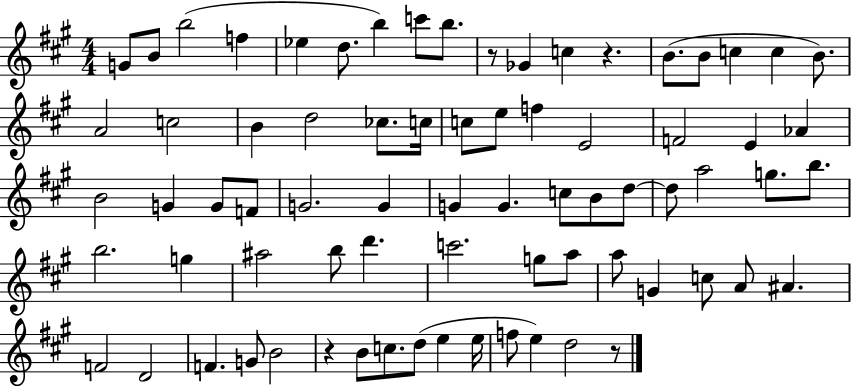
X:1
T:
M:4/4
L:1/8
K:A
=G B (b4 =f2 | _e2 d3/2 b2) =c' b3/2 | z _G2 =c2 z3 | (B3/2 B =c2 =c2 B3/2) |
A4 =c4 | B2 d4 _c3/2 =c/2 | =c e =f2 E4 | =F4 E2 _A2 |
B4 =G2 =G =F | =G6 =G2 | =G2 =G3 =c B d- | d a4 =g3/2 b3/2 |
b6 =g2 | ^a4 b d'3 | =c'6 =g a | a =G2 =c A ^A3 |
=F4 D4 | =F3 =G B4 | z2 B =c3/2 (d e2 e/2 | =f e2) d4 z |]